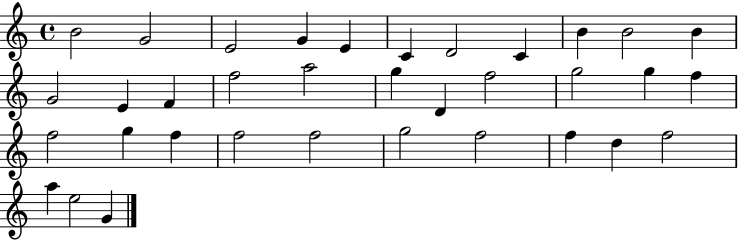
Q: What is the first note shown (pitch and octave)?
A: B4